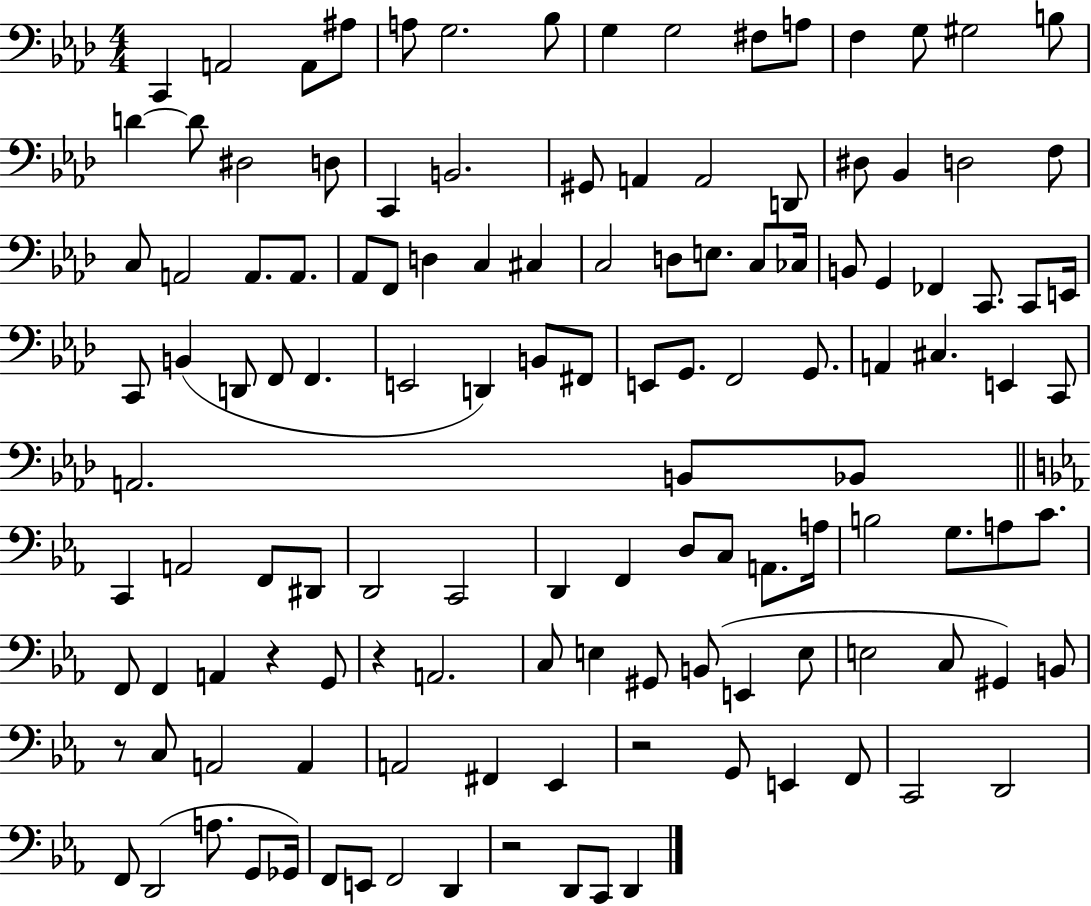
C2/q A2/h A2/e A#3/e A3/e G3/h. Bb3/e G3/q G3/h F#3/e A3/e F3/q G3/e G#3/h B3/e D4/q D4/e D#3/h D3/e C2/q B2/h. G#2/e A2/q A2/h D2/e D#3/e Bb2/q D3/h F3/e C3/e A2/h A2/e. A2/e. Ab2/e F2/e D3/q C3/q C#3/q C3/h D3/e E3/e. C3/e Cb3/s B2/e G2/q Fb2/q C2/e. C2/e E2/s C2/e B2/q D2/e F2/e F2/q. E2/h D2/q B2/e F#2/e E2/e G2/e. F2/h G2/e. A2/q C#3/q. E2/q C2/e A2/h. B2/e Bb2/e C2/q A2/h F2/e D#2/e D2/h C2/h D2/q F2/q D3/e C3/e A2/e. A3/s B3/h G3/e. A3/e C4/e. F2/e F2/q A2/q R/q G2/e R/q A2/h. C3/e E3/q G#2/e B2/e E2/q E3/e E3/h C3/e G#2/q B2/e R/e C3/e A2/h A2/q A2/h F#2/q Eb2/q R/h G2/e E2/q F2/e C2/h D2/h F2/e D2/h A3/e. G2/e Gb2/s F2/e E2/e F2/h D2/q R/h D2/e C2/e D2/q